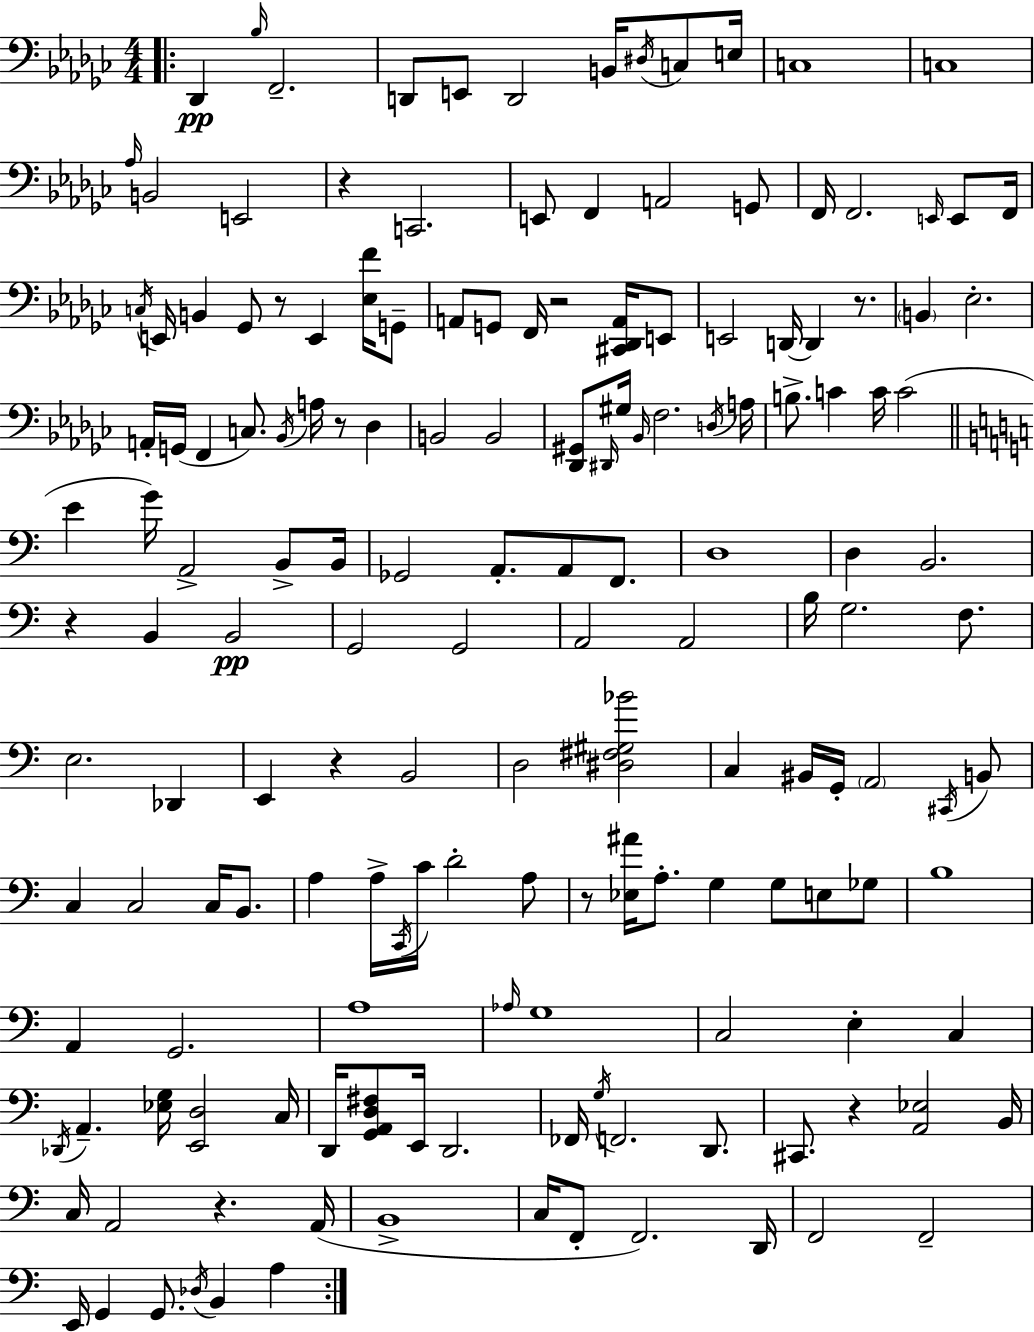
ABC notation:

X:1
T:
M:4/4
L:1/8
K:Ebm clef=bass
|: !pp!D,,2 {B,/2} !tenuto!F,,6 | =D,, =E,, =D,,4 =B,,/2 {/^D,/2} =C, =E,/2 | =C,8 | =C,8 |
{A,/2} =B,,4 =E,,4 | z2 =C,,6 | =E,, F,,2 =A,,4 =G,, | F,,/2 F,,6 {=E,,/2} =E,, F,,/2 |
{/=C,/2} =E,,/2 =B,,2 G,, z =E,,2 [_E,F]/2 !tenuto!=G,, | =A,, =G,, F,,/2 z4 [^C,,D,,=A,,]/2 =E,, | =E,,4 =D,,/2- =D,,2 z3/2 | =B,,2 .E,6 |
.=A,,/2 (=G,,/2 F,,2 =C,3/2) {/B,,/2} =A,/2 z D,2 | =B,,4 =B,,4 | [D,,^G,,] {^D,,/2} ^G,/2 {B,,/2} F,6 {/=D,/2} =A,/2 | !accent!=B,3/2 =C2 =C/2 (=C4 ||
K:C clef=bass
E2 G/2) !accent!A,,4 !accent!B,, B,,/2 | _G,,4 .A,,3/2 A,, F,,3/2 | D,8 | D,2 B,,6 |
z2 B,,2 !pp!B,,4 | G,,4 G,,4 | A,,4 A,,4 | B,/2 G,6 F,3/2 |
E,6 _D,,2 | E,,2 z2 B,,4 | D,4 [^D,^F,^G,_B]4 | C,2 ^B,,/2 .G,,/2 A,,4 {/^C,,/2} =B,, |
C,2 C,4 C,/2 B,,3/2 | A,2 !accent!A,/2 {/C,,/2} C/2 .D4 A, | z [_E,^A]/2 .=A,3/2 G,2 G, =E, _G, | B,8 |
A,,2 G,,6 | A,8 | {_A,/2} G,8 | C,4 .E,2 C,2 |
{/_D,,/2} !tenuto!A,,3 [_E,G,]/2 [=E,,=D,]4 C,/2 | D,,/2 [G,,A,,D,^F,] E,,/2 D,,6 | _F,,/2 {/G,/2} =F,,6 D,,3/2 | ^C,,3/2 z2 [A,,_E,]4 B,,/2 |
C,/2 A,,4 z3 (A,,/2 | !accent!B,,8 | C,/2 .F,, F,,6) D,,/2 | F,,4 !tenuto!F,,4 |
E,,/2 G,,2 G,,3/2 {/_D,/2} B,,2 A,2 :|